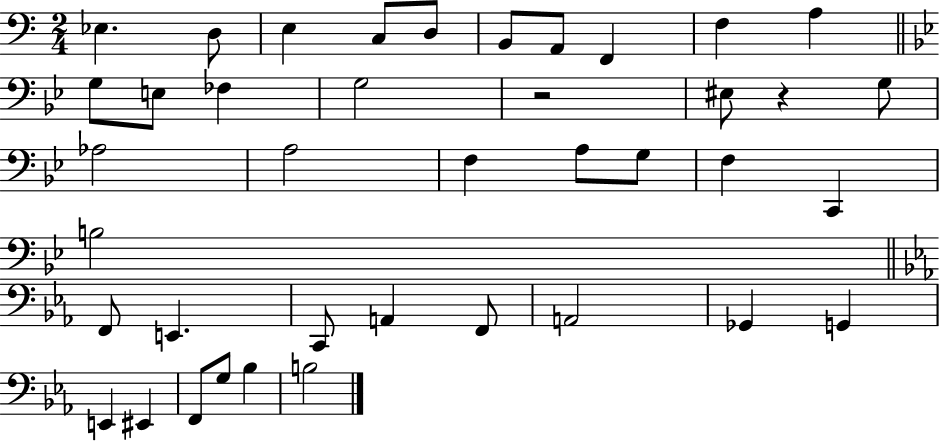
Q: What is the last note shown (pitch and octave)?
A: B3